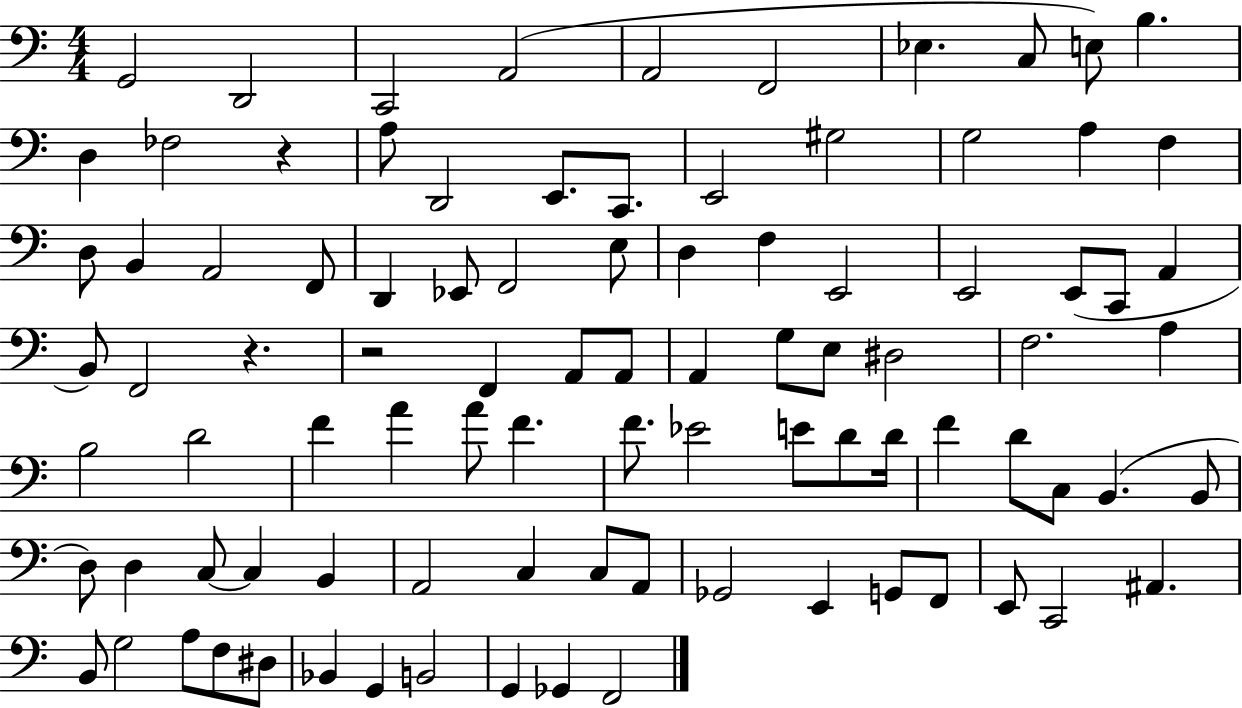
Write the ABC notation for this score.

X:1
T:
M:4/4
L:1/8
K:C clef=bass
G,,4 D,,4 | C,,4 (A,,4 | A,,4 F,,4 | _E,3 C, =E,) B,3 |
D,2 _F,4 z2 | A, D,,4 E,,3/2 C,,3/2 | E,,4 ^G,4 | G,4 A,2 F,2 |
D, B,,2 A,,4 F,, | D,,2 _E,, F,,4 =E, | D,2 F,2 E,,4 | E,,4 (E,, C,, A,,2 |
B,,) F,,4 z3 | z4 F,,2 A,, A,, | A,,2 G, E, ^D,4 | F,6 A,2 |
B,4 D4 | F2 A2 A F3 | F3/2 _E4 =E D D/2 | F2 D C, (B,,3 B,, |
D,) D,2 C,- C,2 B,,2 | A,,4 C,2 C, A,, | _G,,4 E,,2 =G,, F,, | E,, C,,4 ^A,,3 |
B,, G,4 A, F, ^D, | _B,,2 G,,2 =B,,4 | G,,2 _G,,2 F,,4 |]